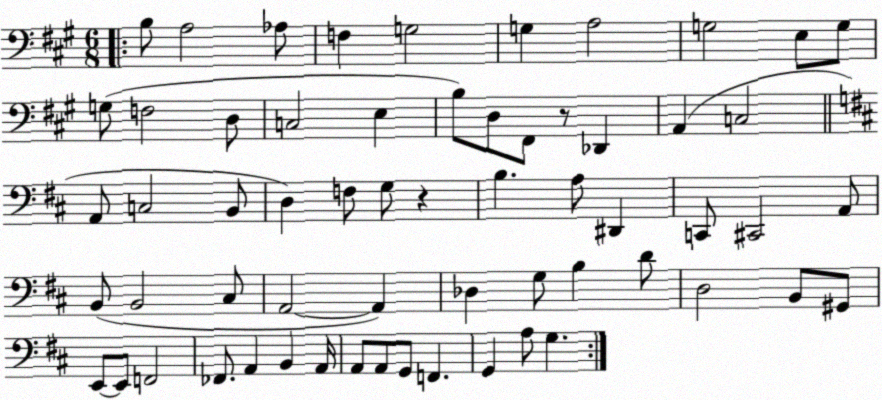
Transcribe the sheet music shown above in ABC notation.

X:1
T:
M:6/8
L:1/8
K:A clef=bass
|: B, A,4 _A, | =F,2 =G,4 | =G,2 A,4 | =G,4 E, =G, |
(=G, =F,4 D, | =C,4 E,2 | B,) D, F,, z _D,,2 | (A,,2 =C,4 ||
K:Bm clef=bass
A,, =C,4 B,, | D,2) =F, G, z2 | B,3 A, ^D,,2 | =C,, ^C,,4 A,, |
(B,, B,,4 C, | A,,4- A,,2) | _D,2 G, B,2 =D | D,4 B,, ^G,, |
E,,- E,, =F,,4 | _F,,3/2 A,,2 B,,2 A,,/2 | A,, A,, G,, =F,,3 | G,,2 A, G,3 :|